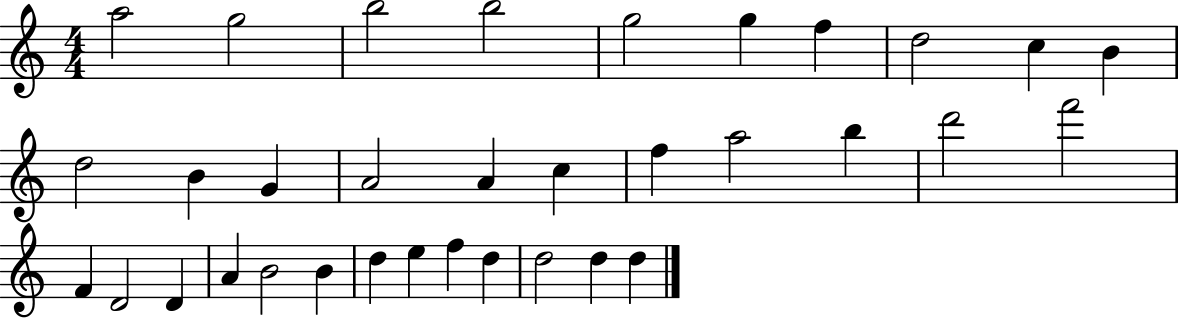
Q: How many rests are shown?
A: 0